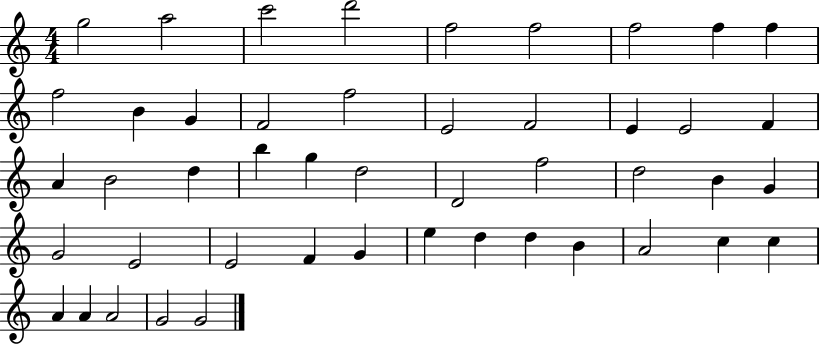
{
  \clef treble
  \numericTimeSignature
  \time 4/4
  \key c \major
  g''2 a''2 | c'''2 d'''2 | f''2 f''2 | f''2 f''4 f''4 | \break f''2 b'4 g'4 | f'2 f''2 | e'2 f'2 | e'4 e'2 f'4 | \break a'4 b'2 d''4 | b''4 g''4 d''2 | d'2 f''2 | d''2 b'4 g'4 | \break g'2 e'2 | e'2 f'4 g'4 | e''4 d''4 d''4 b'4 | a'2 c''4 c''4 | \break a'4 a'4 a'2 | g'2 g'2 | \bar "|."
}